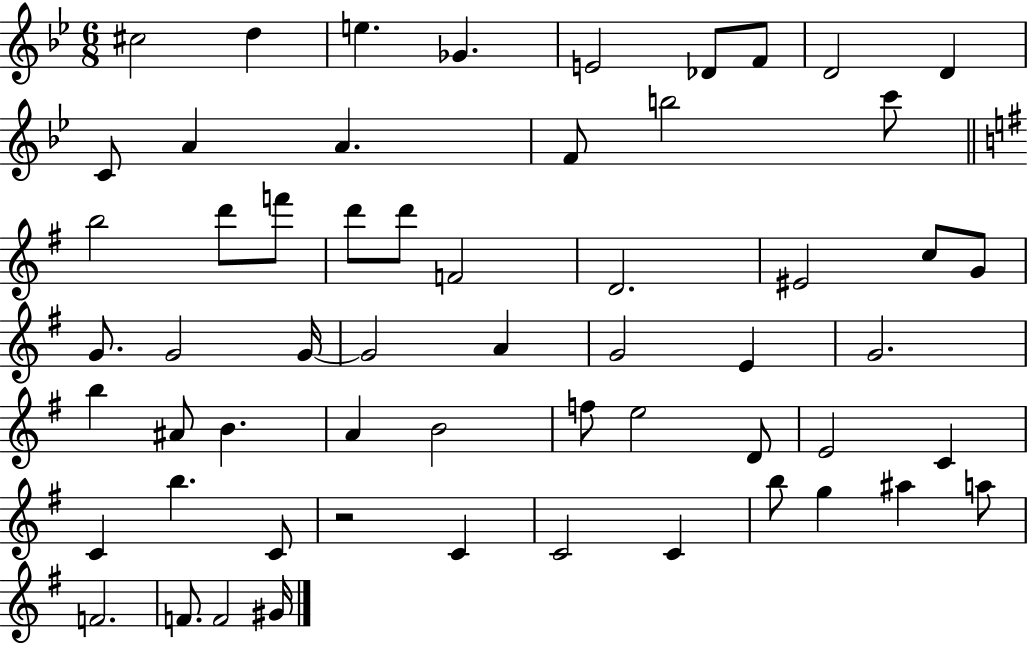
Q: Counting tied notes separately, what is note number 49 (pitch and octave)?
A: C4